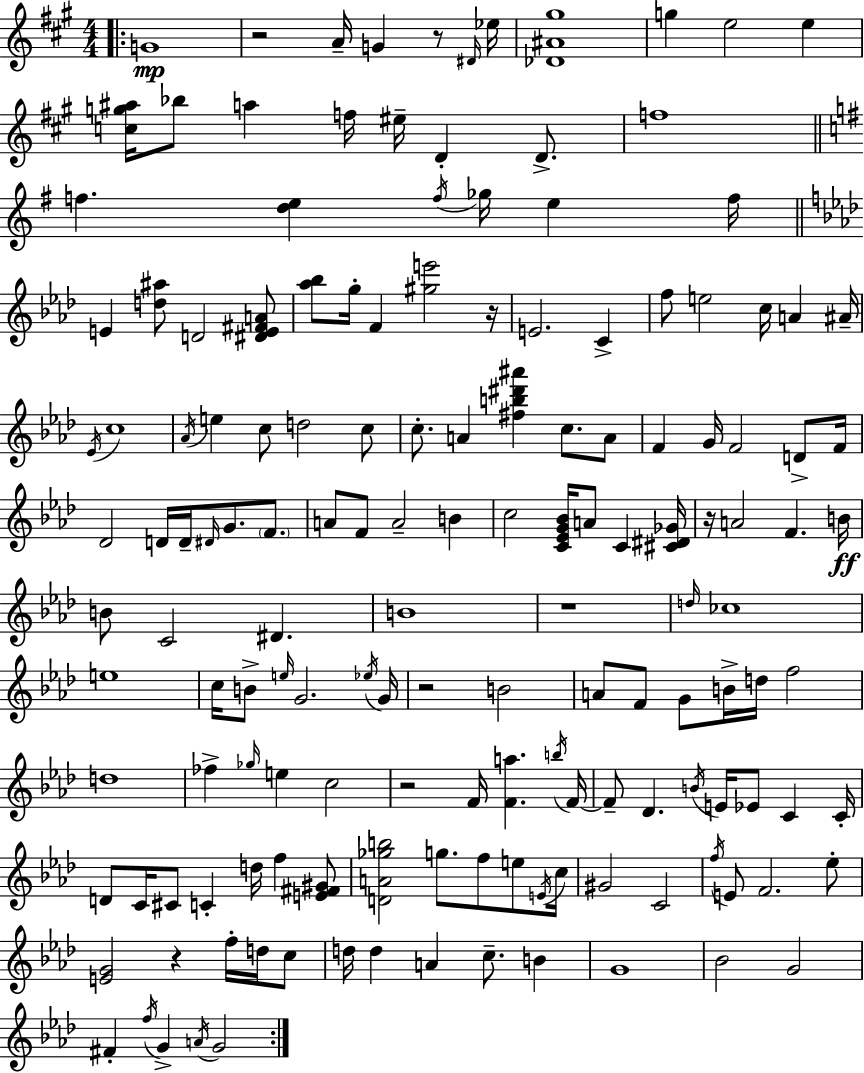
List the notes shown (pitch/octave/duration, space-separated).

G4/w R/h A4/s G4/q R/e {D#4/s} Eb5/s [Db4,A#4,G#5]/w G5/q E5/h E5/q [C5,G5,A#5]/s Bb5/e A5/q F5/s E#5/s D4/q D4/e. F5/w F5/q. [D5,E5]/q {F5/s} Gb5/s E5/q F5/s E4/q [D5,A#5]/e D4/h [D#4,E4,F#4,A4]/e [Ab5,Bb5]/e G5/s F4/q [G#5,E6]/h R/s E4/h. C4/q F5/e E5/h C5/s A4/q A#4/s {Eb4/s} C5/w {Ab4/s} E5/q C5/e D5/h C5/e C5/e. A4/q [F#5,B5,D#6,A#6]/q C5/e. A4/e F4/q G4/s F4/h D4/e F4/s Db4/h D4/s D4/s {D#4/s} G4/e. F4/e. A4/e F4/e A4/h B4/q C5/h [C4,Eb4,G4,Bb4]/s A4/e C4/q [C#4,D#4,Gb4]/s R/s A4/h F4/q. B4/s B4/e C4/h D#4/q. B4/w R/w {D5/s} Cb5/w E5/w C5/s B4/e {E5/s} G4/h. {Eb5/s} G4/s R/h B4/h A4/e F4/e G4/e B4/s D5/s F5/h D5/w Fb5/q {Gb5/s} E5/q C5/h R/h F4/s [F4,A5]/q. {B5/s} F4/s F4/e Db4/q. {B4/s} E4/s Eb4/e C4/q C4/s D4/e C4/s C#4/e C4/q D5/s F5/q [E4,F#4,G#4]/e [D4,A4,Gb5,B5]/h G5/e. F5/e E5/e {E4/s} C5/s G#4/h C4/h {F5/s} E4/e F4/h. Eb5/e [E4,G4]/h R/q F5/s D5/s C5/e D5/s D5/q A4/q C5/e. B4/q G4/w Bb4/h G4/h F#4/q {F5/s} G4/q {A4/s} G4/h